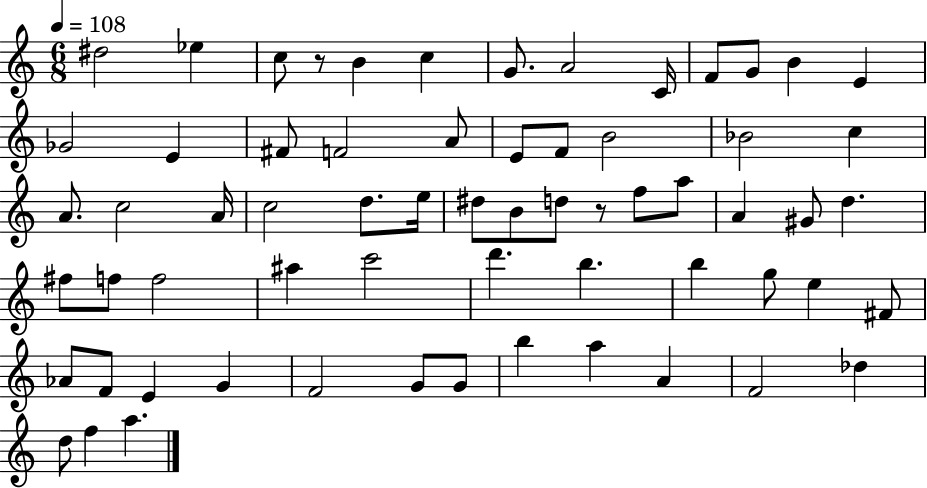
D#5/h Eb5/q C5/e R/e B4/q C5/q G4/e. A4/h C4/s F4/e G4/e B4/q E4/q Gb4/h E4/q F#4/e F4/h A4/e E4/e F4/e B4/h Bb4/h C5/q A4/e. C5/h A4/s C5/h D5/e. E5/s D#5/e B4/e D5/e R/e F5/e A5/e A4/q G#4/e D5/q. F#5/e F5/e F5/h A#5/q C6/h D6/q. B5/q. B5/q G5/e E5/q F#4/e Ab4/e F4/e E4/q G4/q F4/h G4/e G4/e B5/q A5/q A4/q F4/h Db5/q D5/e F5/q A5/q.